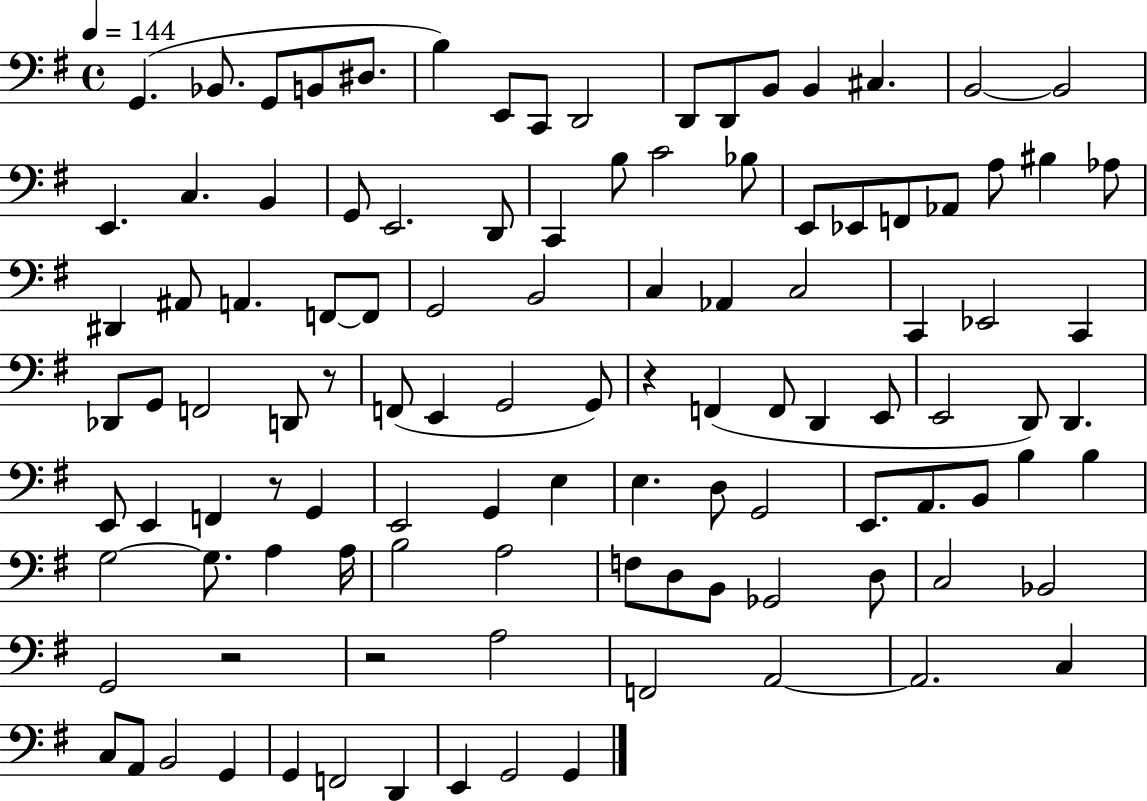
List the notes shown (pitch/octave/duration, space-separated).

G2/q. Bb2/e. G2/e B2/e D#3/e. B3/q E2/e C2/e D2/h D2/e D2/e B2/e B2/q C#3/q. B2/h B2/h E2/q. C3/q. B2/q G2/e E2/h. D2/e C2/q B3/e C4/h Bb3/e E2/e Eb2/e F2/e Ab2/e A3/e B#3/q Ab3/e D#2/q A#2/e A2/q. F2/e F2/e G2/h B2/h C3/q Ab2/q C3/h C2/q Eb2/h C2/q Db2/e G2/e F2/h D2/e R/e F2/e E2/q G2/h G2/e R/q F2/q F2/e D2/q E2/e E2/h D2/e D2/q. E2/e E2/q F2/q R/e G2/q E2/h G2/q E3/q E3/q. D3/e G2/h E2/e. A2/e. B2/e B3/q B3/q G3/h G3/e. A3/q A3/s B3/h A3/h F3/e D3/e B2/e Gb2/h D3/e C3/h Bb2/h G2/h R/h R/h A3/h F2/h A2/h A2/h. C3/q C3/e A2/e B2/h G2/q G2/q F2/h D2/q E2/q G2/h G2/q